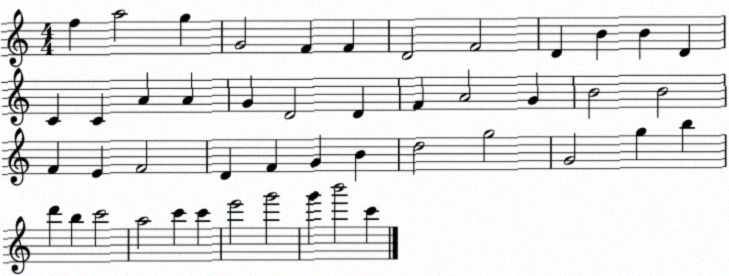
X:1
T:
M:4/4
L:1/8
K:C
f2 a4 g2 | G4 F2 F2 | D4 F4 | D2 B2 B2 D2 |
C2 C2 A2 A2 | G2 D4 D2 | F2 A4 G2 | B4 B4 |
F2 E2 F4 | D2 F2 G2 B2 | d4 g4 | G4 g2 b2 |
d'2 b2 c'4 | a4 c'2 c'2 | e'4 g'4 | g'2 b'4 c'2 |]